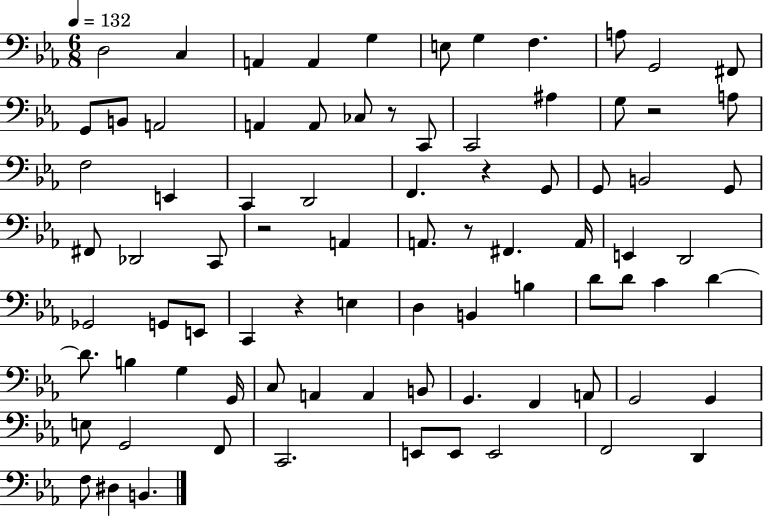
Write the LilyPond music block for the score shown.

{
  \clef bass
  \numericTimeSignature
  \time 6/8
  \key ees \major
  \tempo 4 = 132
  d2 c4 | a,4 a,4 g4 | e8 g4 f4. | a8 g,2 fis,8 | \break g,8 b,8 a,2 | a,4 a,8 ces8 r8 c,8 | c,2 ais4 | g8 r2 a8 | \break f2 e,4 | c,4 d,2 | f,4. r4 g,8 | g,8 b,2 g,8 | \break fis,8 des,2 c,8 | r2 a,4 | a,8. r8 fis,4. a,16 | e,4 d,2 | \break ges,2 g,8 e,8 | c,4 r4 e4 | d4 b,4 b4 | d'8 d'8 c'4 d'4~ | \break d'8. b4 g4 g,16 | c8 a,4 a,4 b,8 | g,4. f,4 a,8 | g,2 g,4 | \break e8 g,2 f,8 | c,2. | e,8 e,8 e,2 | f,2 d,4 | \break f8 dis4 b,4. | \bar "|."
}